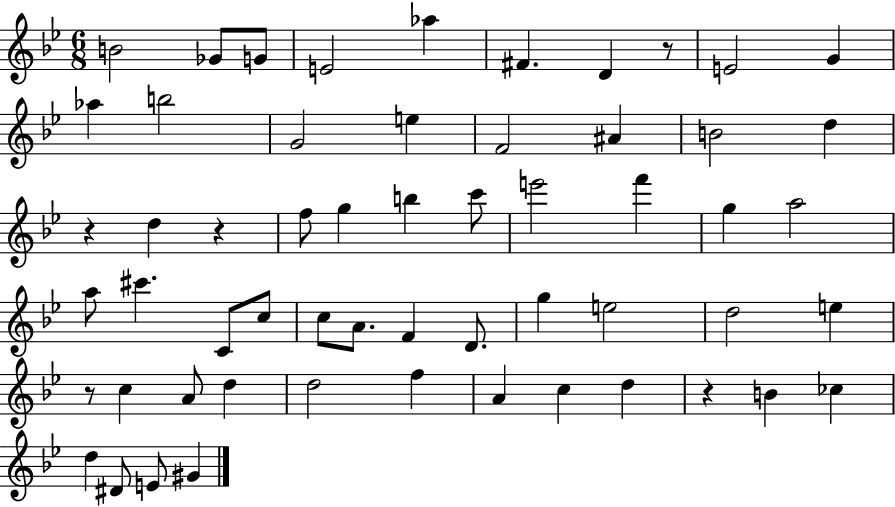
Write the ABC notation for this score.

X:1
T:
M:6/8
L:1/8
K:Bb
=B4 _G =G | =E4 _a2 | ^F3 D2 z | =E4 G2 |
_a2 =b4 | G4 =e2 | F4 ^A2 | =B4 d2 |
z2 d2 z2 | f g2 =b2 c' | =e'4 f'2 | g2 a4 |
a ^c'3 =C =c | c A3/2 F2 D3/2 | g2 =e4 | d4 =e2 |
z c2 A d2 | d4 f2 | A2 c2 d2 | z2 =B2 _c2 |
d2 ^D =E ^G2 |]